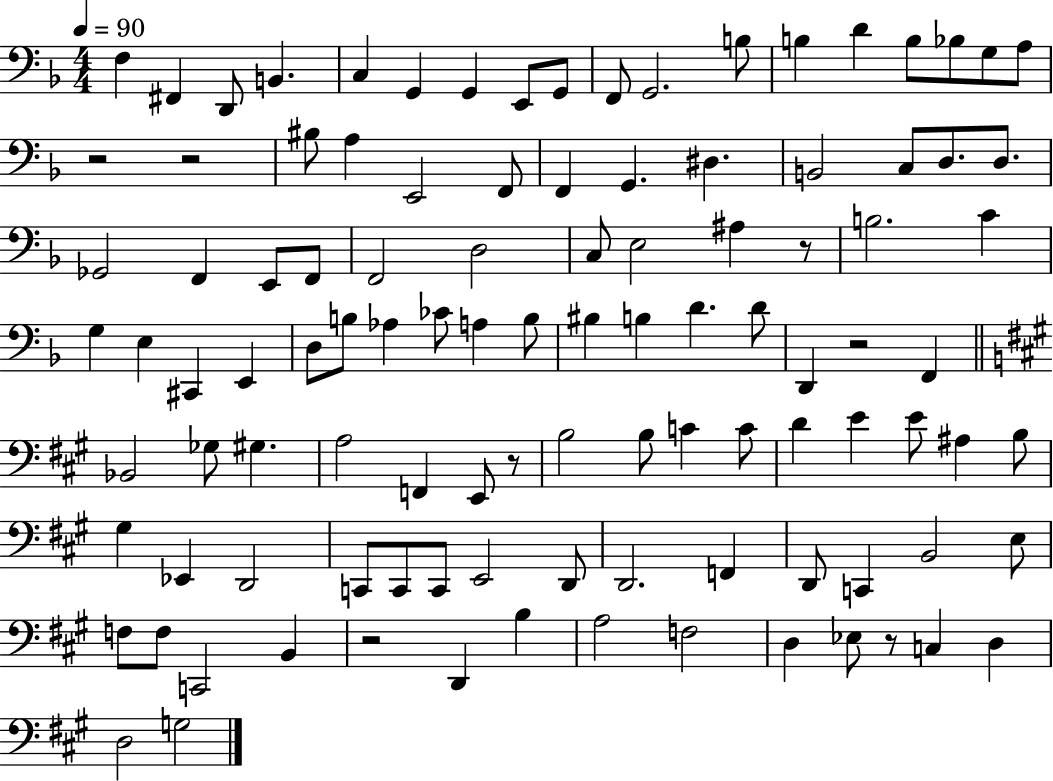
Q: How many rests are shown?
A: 7